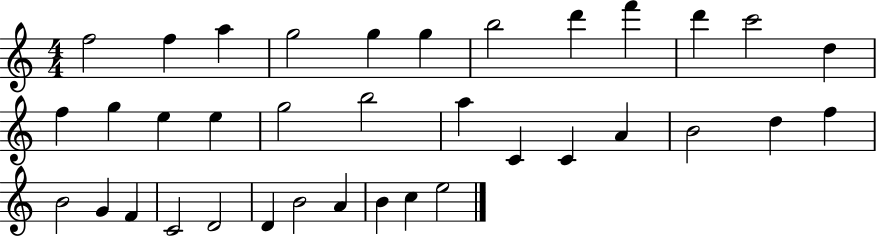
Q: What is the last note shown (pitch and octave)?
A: E5